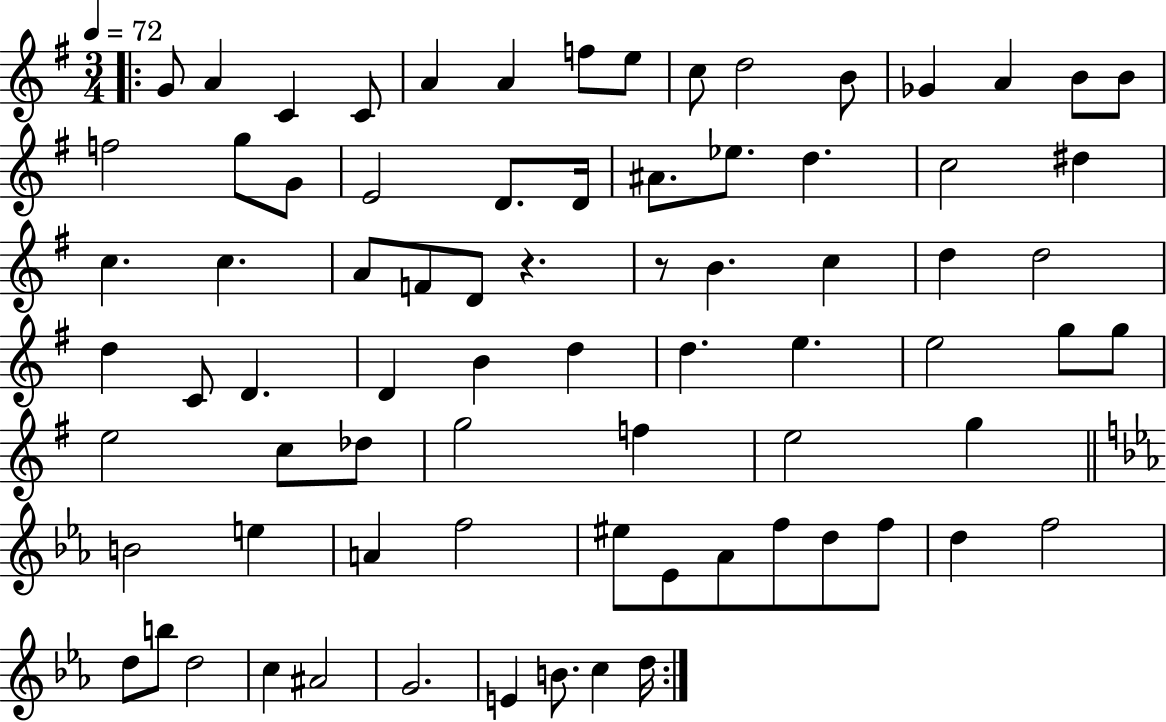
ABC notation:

X:1
T:
M:3/4
L:1/8
Q:1/4=72
K:G
|: G A2 C2 C | A2 A2 =f e | c d4 B | _G2 A2 B B |
=f4 g G | E4 D3/2 D/2 | ^A3/2 _e3/2 d3 | c4 ^d2 |
c3 c3 | A =F D z3 | z B3 c2 | d2 d4 |
d2 C D3 | D2 B2 d2 | d3 e3 | e4 g g |
e4 c _d | g4 =f2 | e4 g2 ||
K:Cm
=B4 =e2 | =A2 f4 | ^e _E A f d f | d2 f4 |
d =b d4 | c2 ^A4 | G6 | =E2 =B3/2 c2 d/2 :|